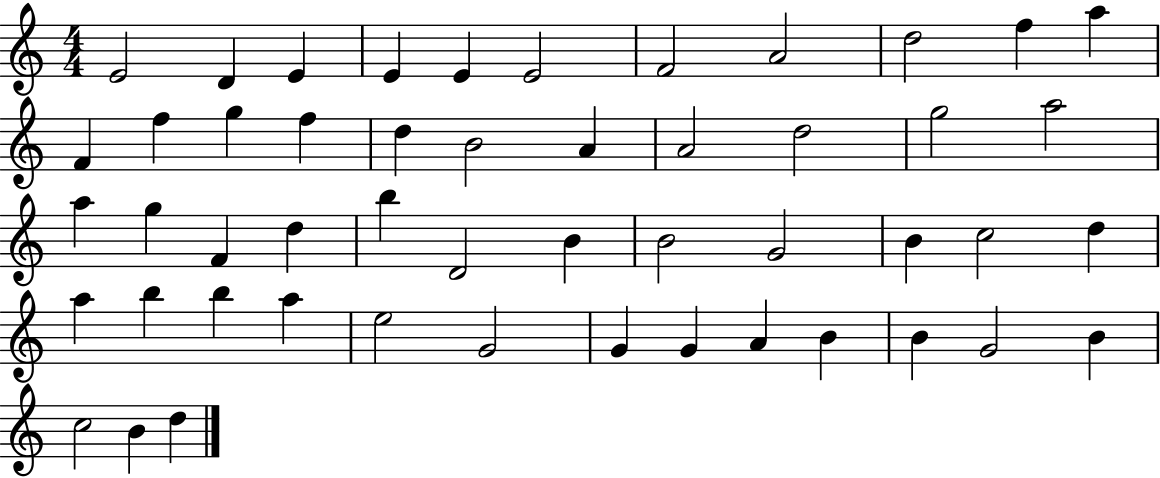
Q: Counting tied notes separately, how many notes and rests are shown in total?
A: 50